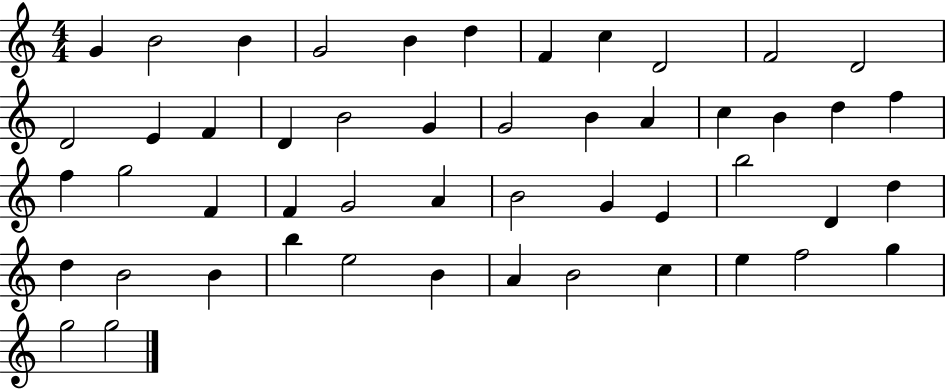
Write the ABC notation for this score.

X:1
T:
M:4/4
L:1/8
K:C
G2 B4 B2 | G4 B2 d2 | F2 c2 D4 | F4 D4 |
D4 E2 F2 | D2 B4 G2 | G4 B2 A2 | c2 B2 d2 f2 |
f2 g4 F2 | F2 G4 A2 | B4 G2 E2 | b4 D2 d2 |
d2 B4 B2 | b2 e4 B2 | A2 B4 c2 | e2 f4 g2 |
g4 g4 |]